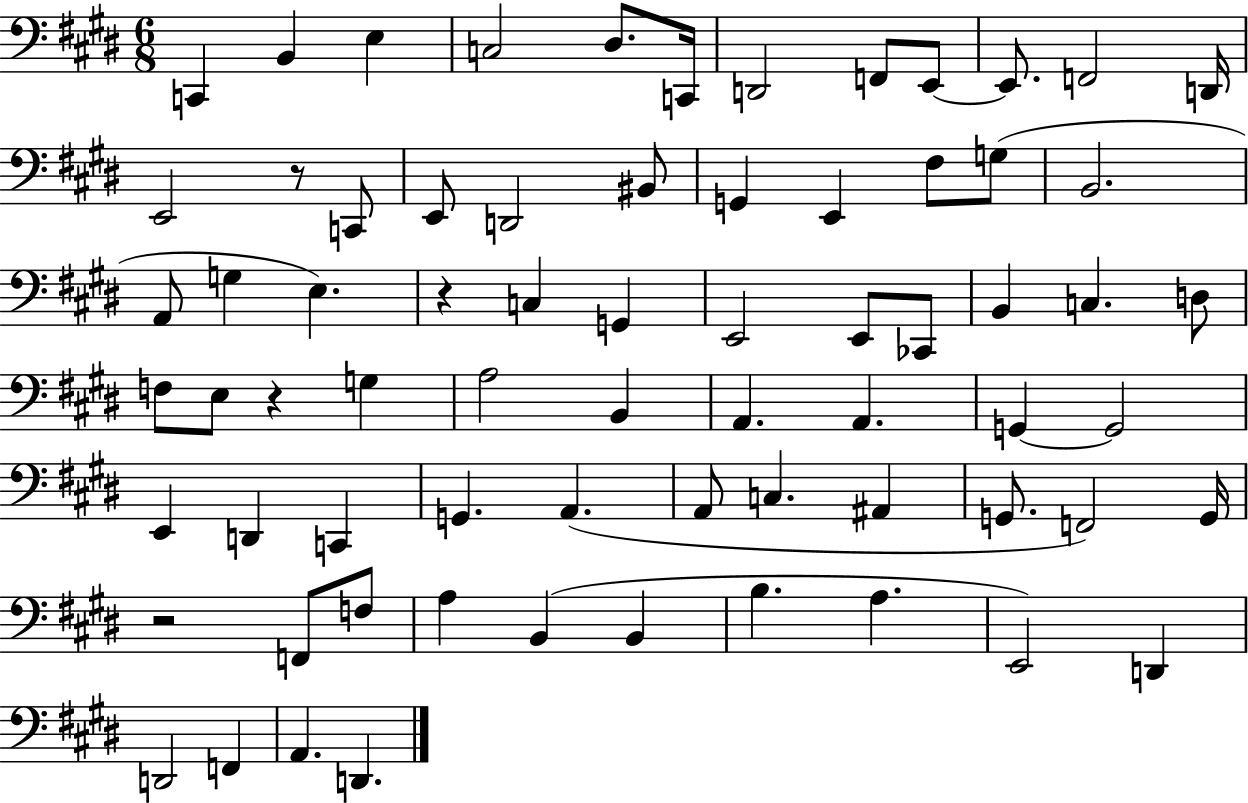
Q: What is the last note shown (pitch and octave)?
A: D2